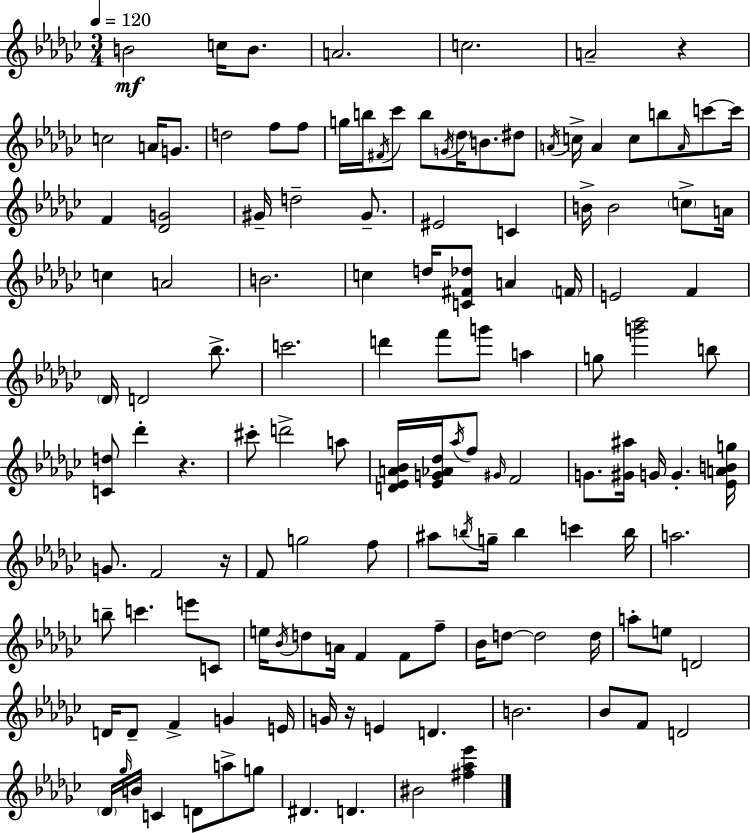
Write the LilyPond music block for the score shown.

{
  \clef treble
  \numericTimeSignature
  \time 3/4
  \key ees \minor
  \tempo 4 = 120
  b'2\mf c''16 b'8. | a'2. | c''2. | a'2-- r4 | \break c''2 a'16 g'8. | d''2 f''8 f''8 | g''16 b''16 \acciaccatura { fis'16 } ces'''8 b''8 \acciaccatura { g'16 } \parenthesize des''16 b'8. dis''8 | \acciaccatura { a'16 } c''16-> a'4 c''8 b''8 \grace { a'16 } c'''8~ c'''16 | \break f'4 <des' g'>2 | gis'16-- d''2-- gis'8.-- | eis'2 c'4 | b'16-> b'2 \parenthesize c''8-> a'16 | \break c''4 a'2 | b'2. | c''4 d''16 <c' fis' des''>8 a'4 \parenthesize f'16 | e'2 f'4 | \break \parenthesize des'16 d'2 bes''8.-> | c'''2. | d'''4 f'''8 g'''8 a''4 | g''8 <g''' bes'''>2 b''8 | \break <c' d''>8 des'''4-. r4. | cis'''8-. d'''2-> a''8 | <d' ees' a' bes'>16 <ees' g' aes' des''>16 \acciaccatura { aes''16 } f''8 \grace { gis'16 } f'2 | g'8. <gis' ais''>16 g'16 g'4.-. <ees' a' b' g''>16 | \break g'8. f'2 r16 | f'8 g''2 f''8 | ais''8 \acciaccatura { b''16 } g''16-- b''4 c'''4 b''16 | a''2. | \break b''8-- c'''4. e'''8 c'8 | e''16 \acciaccatura { bes'16 } d''8 a'16 f'4 f'8 f''8-- | bes'16 d''8~ d''2 d''16 | a''8-. e''8 d'2 | \break d'16 d'8-- f'4-> g'4 e'16 | g'16 r16 e'4 d'4. | b'2. | bes'8 f'8 d'2 | \break \parenthesize des'16 \grace { ges''16 } b'16 c'4 d'8 a''8-> g''8 | dis'4. d'4. | bis'2 <fis'' aes'' ees'''>4 | \bar "|."
}